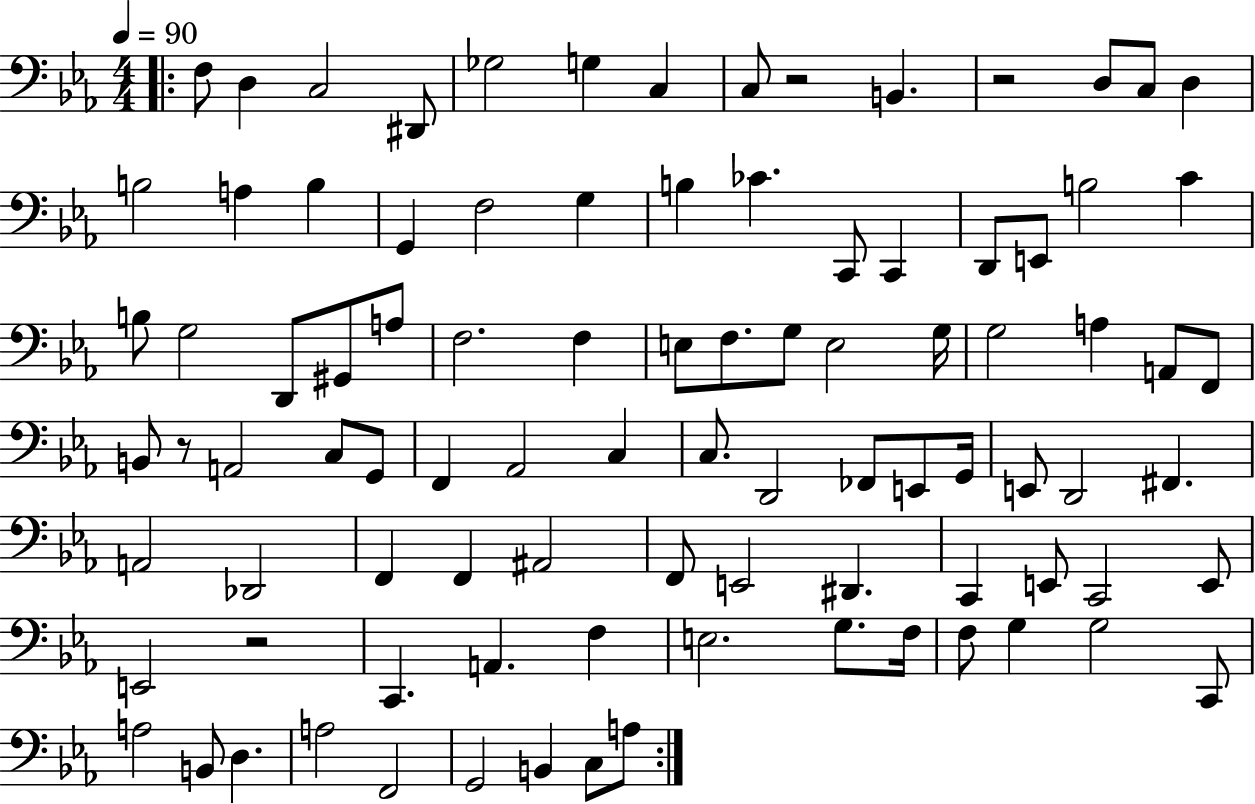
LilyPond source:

{
  \clef bass
  \numericTimeSignature
  \time 4/4
  \key ees \major
  \tempo 4 = 90
  \repeat volta 2 { \bar ".|:" f8 d4 c2 dis,8 | ges2 g4 c4 | c8 r2 b,4. | r2 d8 c8 d4 | \break b2 a4 b4 | g,4 f2 g4 | b4 ces'4. c,8 c,4 | d,8 e,8 b2 c'4 | \break b8 g2 d,8 gis,8 a8 | f2. f4 | e8 f8. g8 e2 g16 | g2 a4 a,8 f,8 | \break b,8 r8 a,2 c8 g,8 | f,4 aes,2 c4 | c8. d,2 fes,8 e,8 g,16 | e,8 d,2 fis,4. | \break a,2 des,2 | f,4 f,4 ais,2 | f,8 e,2 dis,4. | c,4 e,8 c,2 e,8 | \break e,2 r2 | c,4. a,4. f4 | e2. g8. f16 | f8 g4 g2 c,8 | \break a2 b,8 d4. | a2 f,2 | g,2 b,4 c8 a8 | }
}